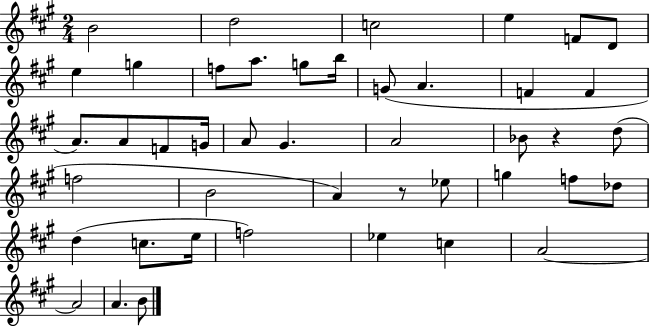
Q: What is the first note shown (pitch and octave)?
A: B4